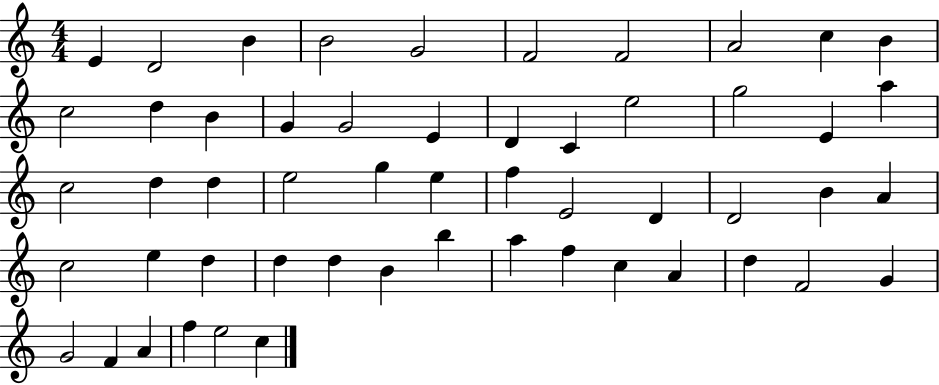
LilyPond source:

{
  \clef treble
  \numericTimeSignature
  \time 4/4
  \key c \major
  e'4 d'2 b'4 | b'2 g'2 | f'2 f'2 | a'2 c''4 b'4 | \break c''2 d''4 b'4 | g'4 g'2 e'4 | d'4 c'4 e''2 | g''2 e'4 a''4 | \break c''2 d''4 d''4 | e''2 g''4 e''4 | f''4 e'2 d'4 | d'2 b'4 a'4 | \break c''2 e''4 d''4 | d''4 d''4 b'4 b''4 | a''4 f''4 c''4 a'4 | d''4 f'2 g'4 | \break g'2 f'4 a'4 | f''4 e''2 c''4 | \bar "|."
}